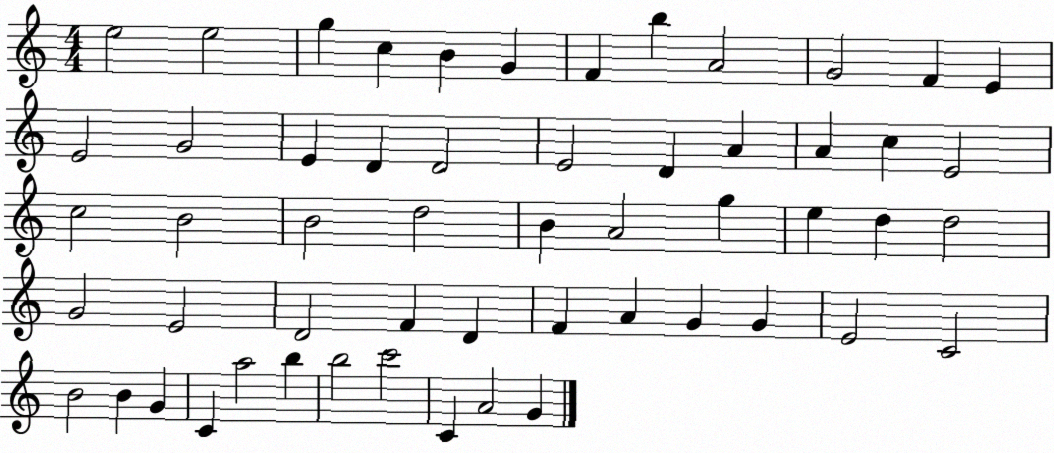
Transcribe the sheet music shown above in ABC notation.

X:1
T:
M:4/4
L:1/8
K:C
e4 e4 | g2 c2 B2 G2 | F2 b2 A4 | G4 F2 E2 |
E4 G4 | E2 D2 D4 | E4 D2 A2 | A2 c2 E4 |
c4 B4 | B4 d4 | B2 A4 g2 | e2 d2 d4 |
G4 E4 | D4 F2 D2 | F2 A2 G2 G2 | E4 C4 |
B4 B2 G2 | C2 a4 b2 | b4 c'4 | C2 A4 G2 |]